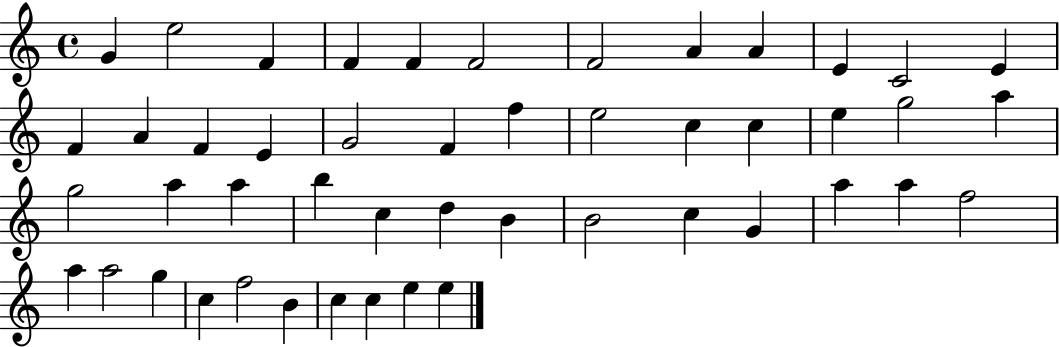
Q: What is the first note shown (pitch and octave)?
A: G4